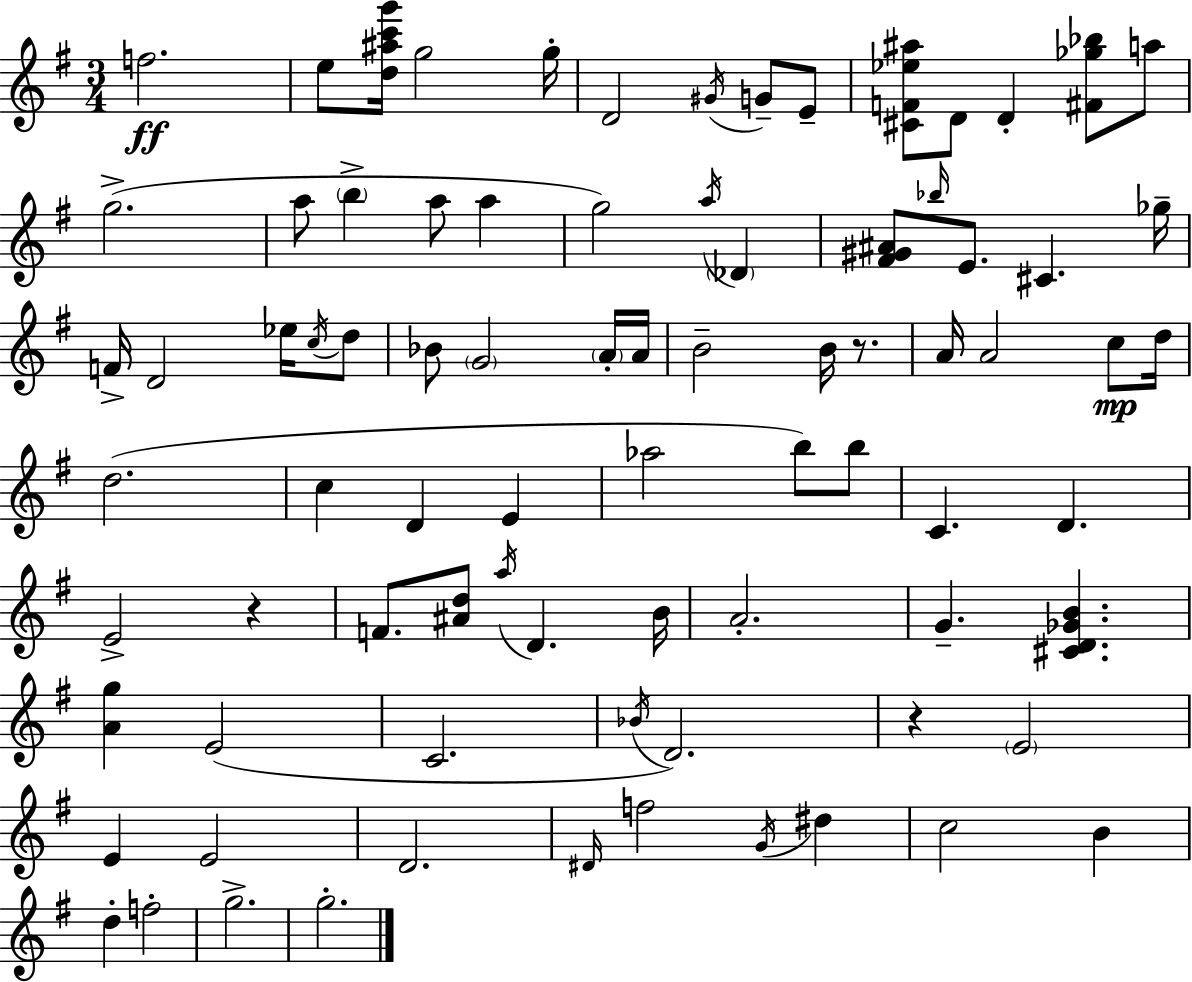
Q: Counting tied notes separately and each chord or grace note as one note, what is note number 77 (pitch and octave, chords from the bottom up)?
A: F5